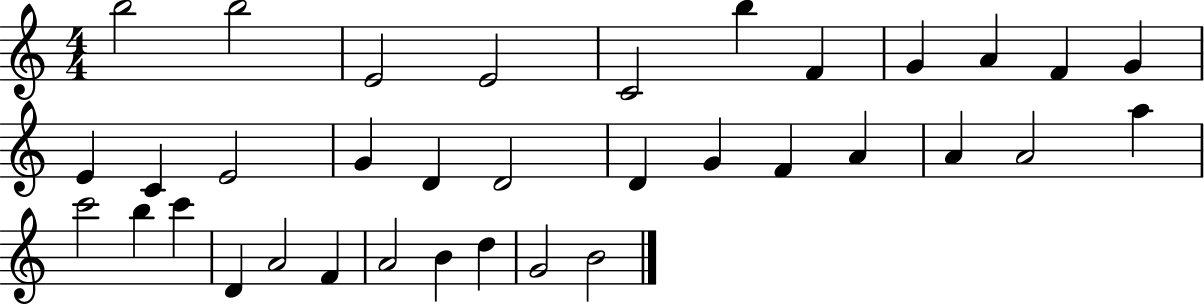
X:1
T:
M:4/4
L:1/8
K:C
b4 b4 | E4 E4 | C4 b2 F2 | G2 A2 F2 G2 |
E2 C2 E4 | G2 D2 D4 | D2 G2 F2 A2 | A2 A4 a2 |
c'4 b2 c'2 | D2 A4 F2 | A4 B2 d2 | G4 B4 |]